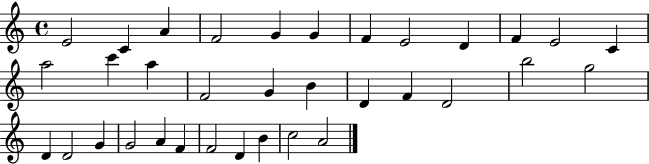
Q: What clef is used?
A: treble